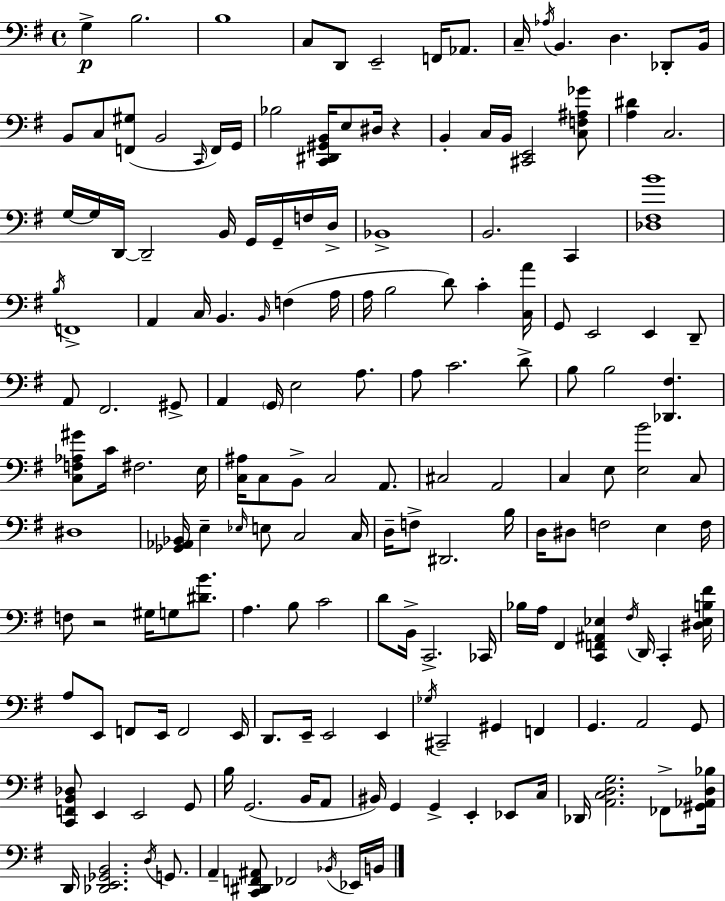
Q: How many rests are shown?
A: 2